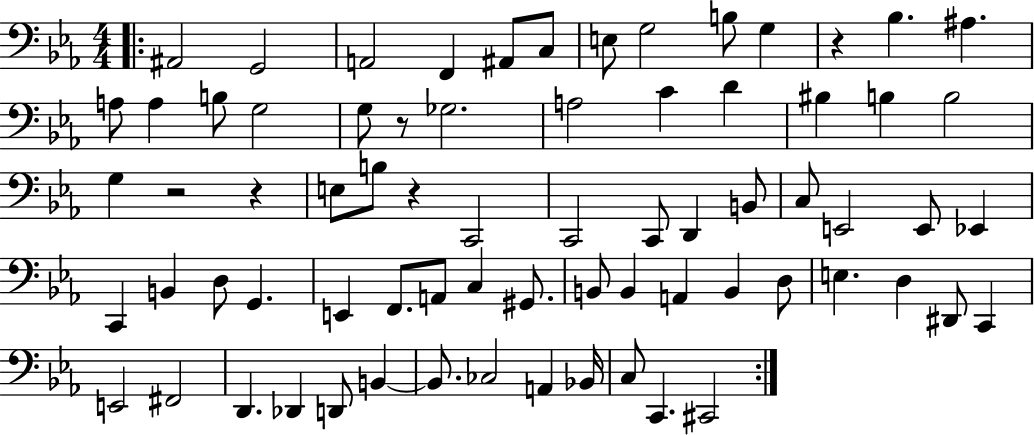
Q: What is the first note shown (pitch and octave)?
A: A#2